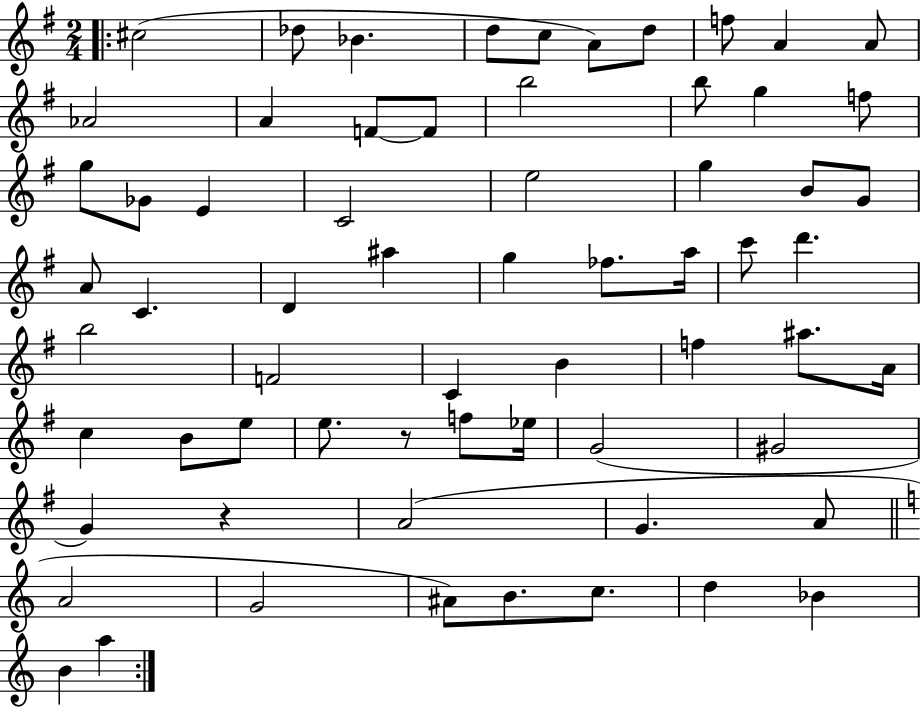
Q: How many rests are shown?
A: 2